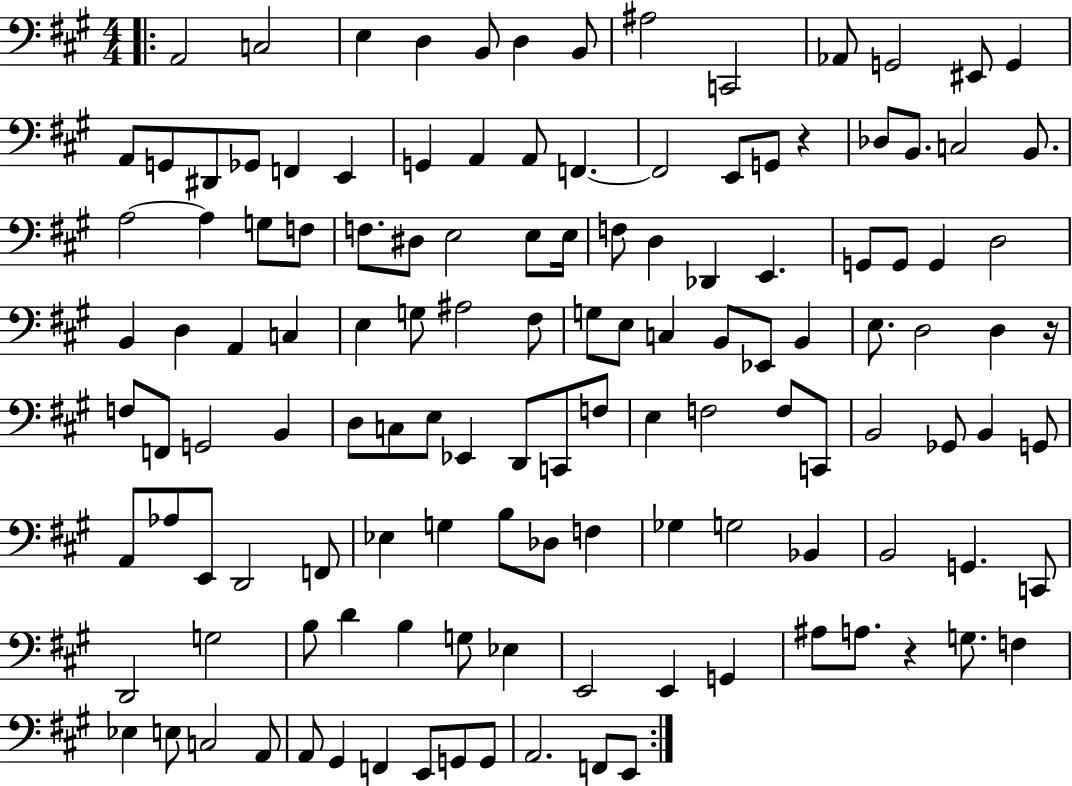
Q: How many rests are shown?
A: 3